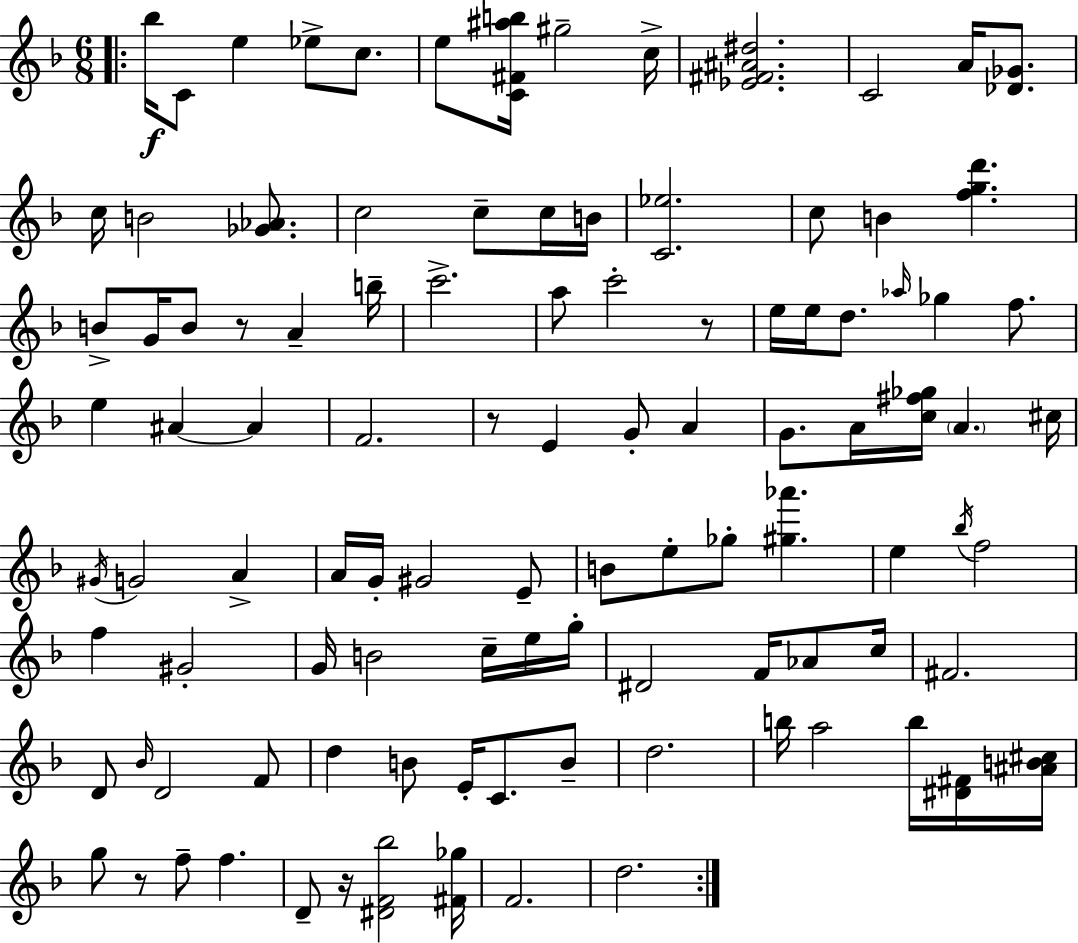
{
  \clef treble
  \numericTimeSignature
  \time 6/8
  \key d \minor
  \repeat volta 2 { \bar ".|:" bes''16\f c'8 e''4 ees''8-> c''8. | e''8 <c' fis' ais'' b''>16 gis''2-- c''16-> | <ees' fis' ais' dis''>2. | c'2 a'16 <des' ges'>8. | \break c''16 b'2 <ges' aes'>8. | c''2 c''8-- c''16 b'16 | <c' ees''>2. | c''8 b'4 <f'' g'' d'''>4. | \break b'8-> g'16 b'8 r8 a'4-- b''16-- | c'''2.-> | a''8 c'''2-. r8 | e''16 e''16 d''8. \grace { aes''16 } ges''4 f''8. | \break e''4 ais'4~ ais'4 | f'2. | r8 e'4 g'8-. a'4 | g'8. a'16 <c'' fis'' ges''>16 \parenthesize a'4. cis''16 | \break \acciaccatura { gis'16 } g'2 a'4-> | a'16 g'16-. gis'2 e'8-- | b'8 e''8-. ges''8-. <gis'' aes'''>4. | e''4 \acciaccatura { bes''16 } f''2 | \break f''4 gis'2-. | g'16 b'2 c''16-- e''16 g''16-. | dis'2 f'16 aes'8 c''16 | fis'2. | \break d'8 \grace { bes'16 } d'2 f'8 | d''4 b'8 e'16-. c'8. b'8-- | d''2. | b''16 a''2 b''16 <dis' fis'>16 <ais' b' cis''>16 | \break g''8 r8 f''8-- f''4. | d'8-- r16 <dis' f' bes''>2 <fis' ges''>16 | f'2. | d''2. | \break }
}